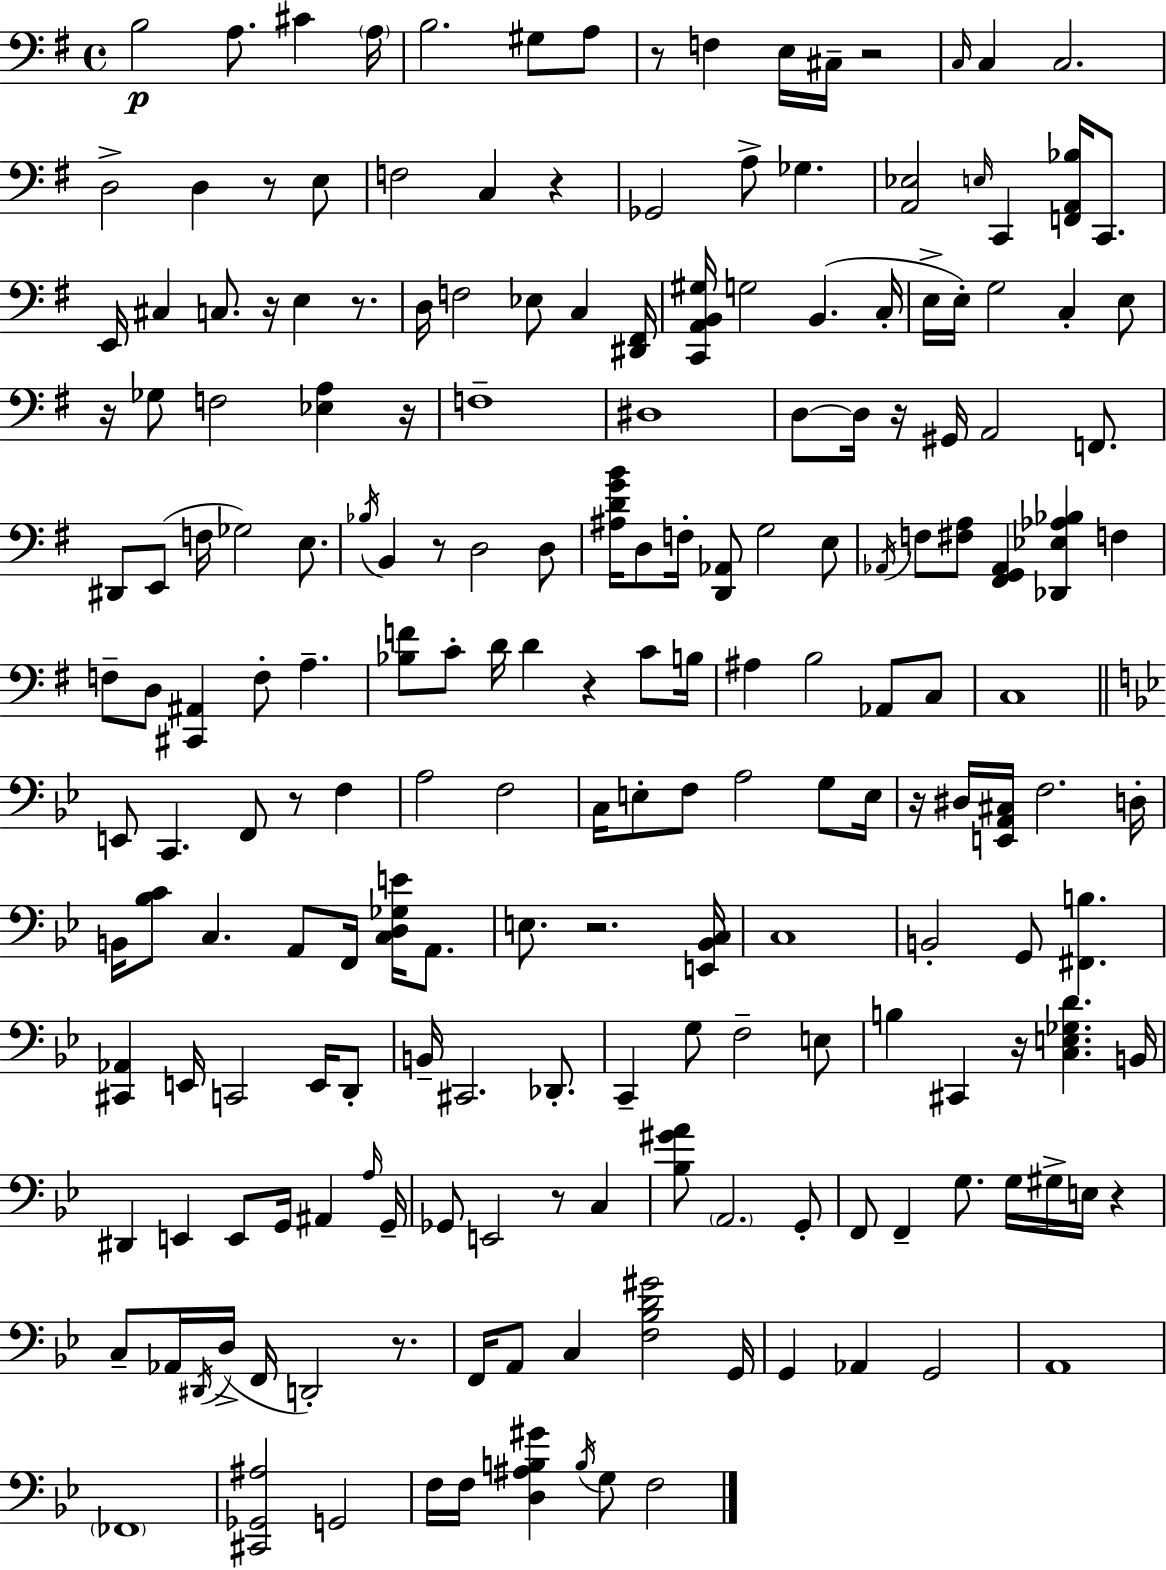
B3/h A3/e. C#4/q A3/s B3/h. G#3/e A3/e R/e F3/q E3/s C#3/s R/h {C3/s} C3/q C3/h. D3/h D3/q R/e E3/e F3/h C3/q R/q Gb2/h A3/e Gb3/q. [A2,Eb3]/h {E3/s} C2/q [F2,A2,Bb3]/s C2/e. E2/s C#3/q C3/e. R/s E3/q R/e. D3/s F3/h Eb3/e C3/q [D#2,F#2]/s [C2,A2,B2,G#3]/s G3/h B2/q. C3/s E3/s E3/s G3/h C3/q E3/e R/s Gb3/e F3/h [Eb3,A3]/q R/s F3/w D#3/w D3/e D3/s R/s G#2/s A2/h F2/e. D#2/e E2/e F3/s Gb3/h E3/e. {Bb3/s} B2/q R/e D3/h D3/e [A#3,D4,G4,B4]/s D3/e F3/s [D2,Ab2]/e G3/h E3/e {Ab2/s} F3/e [F#3,A3]/e [F#2,G2,Ab2]/q [Db2,Eb3,Ab3,Bb3]/q F3/q F3/e D3/e [C#2,A#2]/q F3/e A3/q. [Bb3,F4]/e C4/e D4/s D4/q R/q C4/e B3/s A#3/q B3/h Ab2/e C3/e C3/w E2/e C2/q. F2/e R/e F3/q A3/h F3/h C3/s E3/e F3/e A3/h G3/e E3/s R/s D#3/s [E2,A2,C#3]/s F3/h. D3/s B2/s [Bb3,C4]/e C3/q. A2/e F2/s [C3,D3,Gb3,E4]/s A2/e. E3/e. R/h. [E2,Bb2,C3]/s C3/w B2/h G2/e [F#2,B3]/q. [C#2,Ab2]/q E2/s C2/h E2/s D2/e B2/s C#2/h. Db2/e. C2/q G3/e F3/h E3/e B3/q C#2/q R/s [C3,E3,Gb3,D4]/q. B2/s D#2/q E2/q E2/e G2/s A#2/q {A3/s} G2/s Gb2/e E2/h R/e C3/q [Bb3,G#4,A4]/e A2/h. G2/e F2/e F2/q G3/e. G3/s G#3/s E3/s R/q C3/e Ab2/s {D#2/s} D3/s F2/s D2/h R/e. F2/s A2/e C3/q [F3,Bb3,D4,G#4]/h G2/s G2/q Ab2/q G2/h A2/w Fb2/w [C#2,Gb2,A#3]/h G2/h F3/s F3/s [D3,A#3,B3,G#4]/q {B3/s} G3/e F3/h